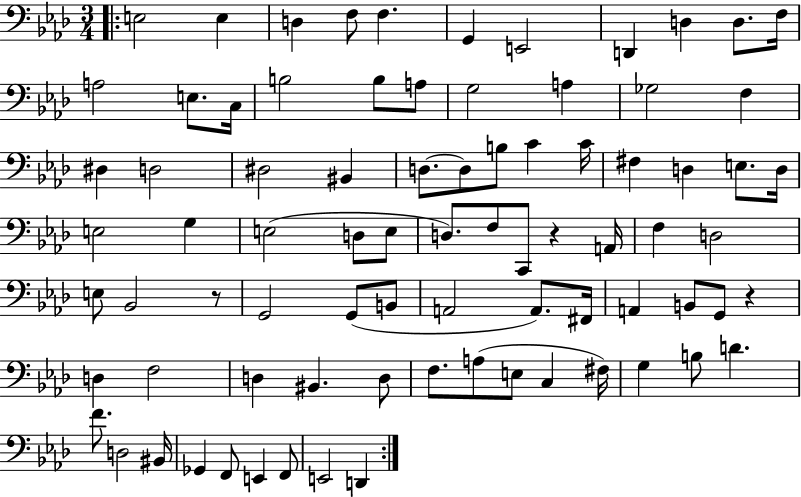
X:1
T:
M:3/4
L:1/8
K:Ab clef=bass
|: =E,4 =E,2 | =D,2 F, F,3 | G,,2 =E,,4 | =D,,2 =D,2 =D,3/2 F,/2 |
=A,4 =E,3/2 C,/2 | =B,4 =B, =A, | G,4 =A,2 | _G,4 F,2 |
^D,2 =D,4 | ^D,4 ^B,,2 | =D,3/2- =D, =B, C2 C/2 | ^F,2 =D,2 =E,3/2 =D,/2 |
=E,4 G,2 | (=E,4 =D, =E, | =D,3/2) F, C,, z2 =A,,/2 | F,2 =D,4 |
=E, B,,4 z | G,,4 (G,, =B,, | =A,,4 =A,,3/2) ^F,,/2 | =A,,2 =B,, G,, z2 |
=D,2 F,4 | =D,2 ^B,,3 =D, | F,3/2 (=A, =E, C,2 ^F,/2) | G,2 =B, =D3 |
F3/2 =D,4 ^B,,/2 | _G,,2 F,, =E,,2 F,, | =E,,4 =D,,2 :|